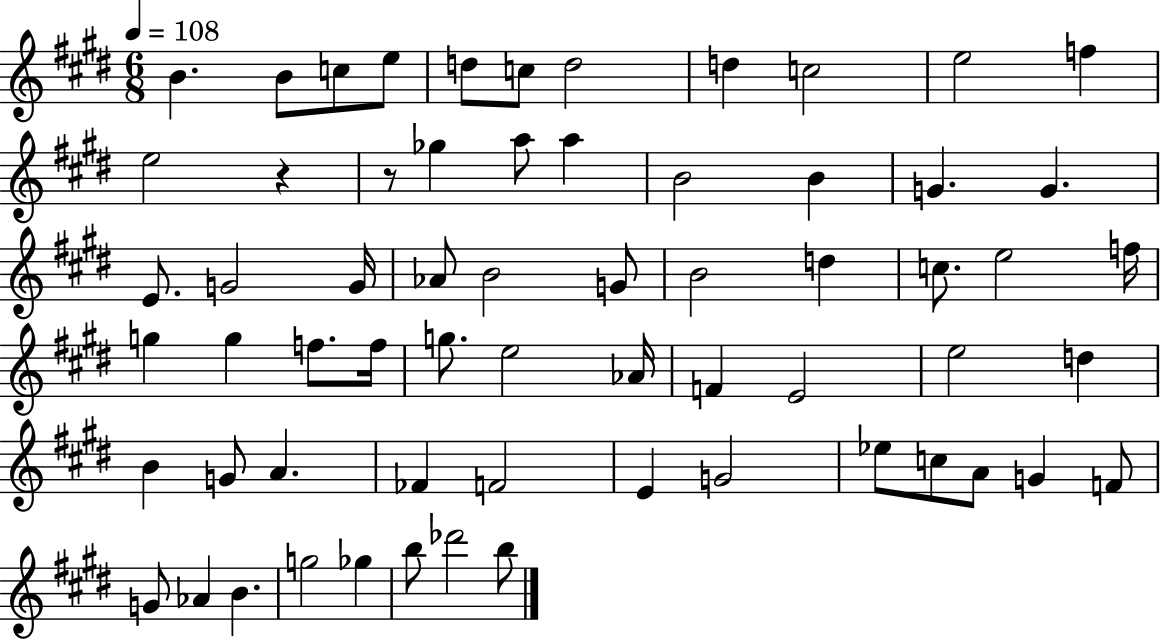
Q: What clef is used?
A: treble